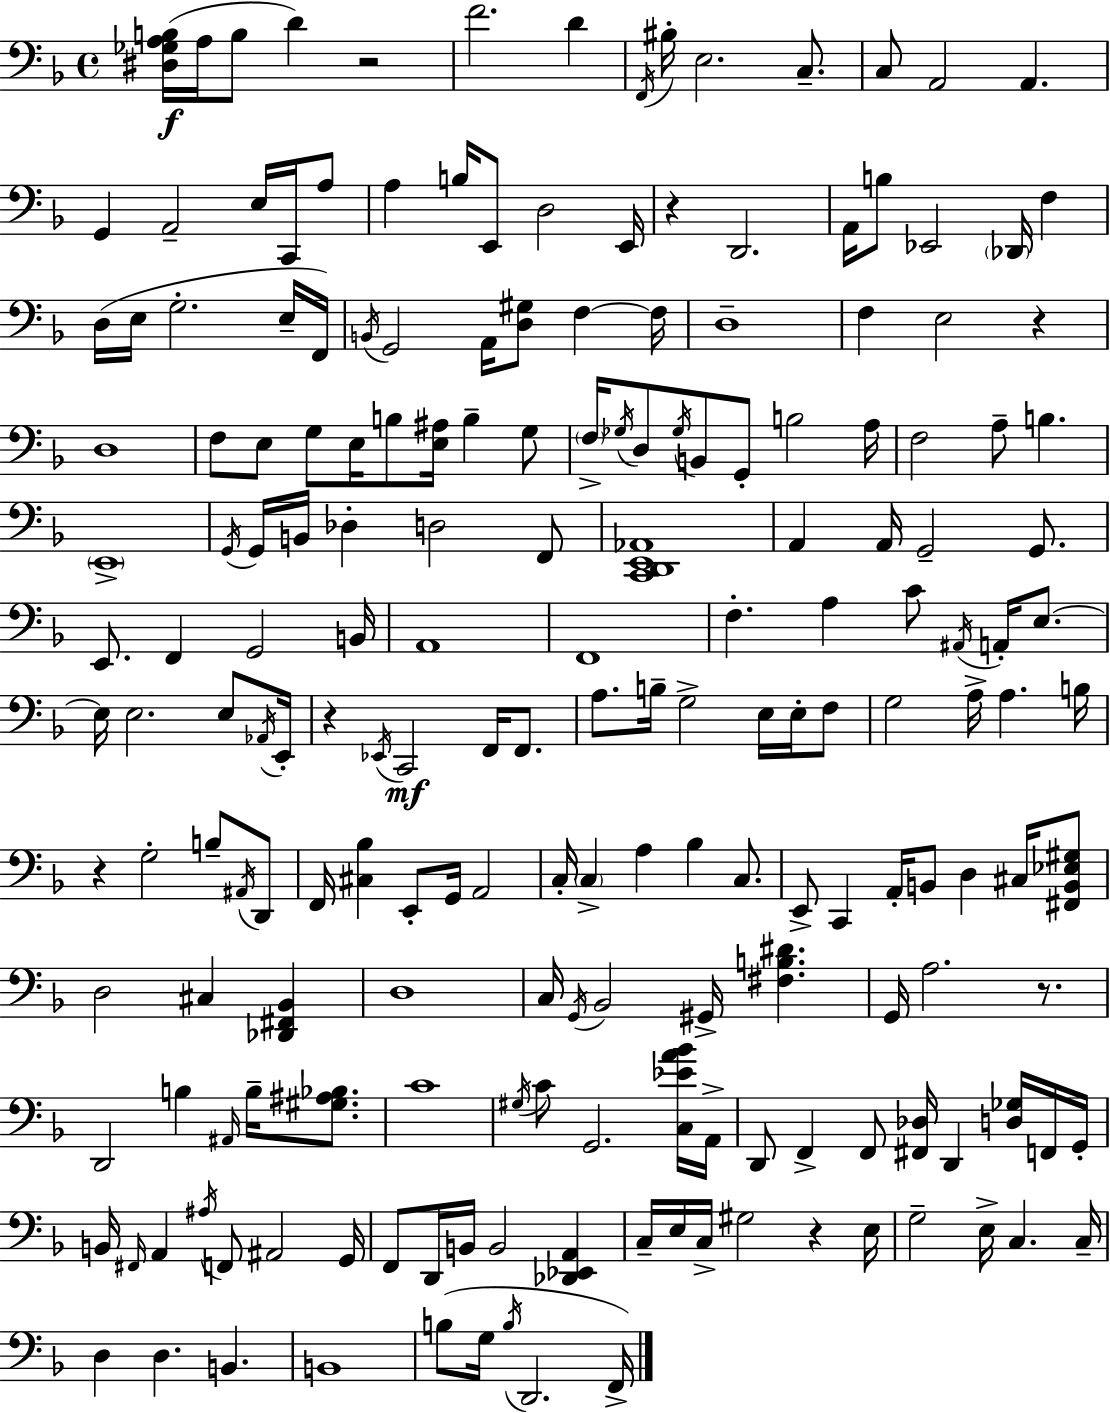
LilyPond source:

{
  \clef bass
  \time 4/4
  \defaultTimeSignature
  \key f \major
  <dis ges a b>16(\f a16 b8 d'4) r2 | f'2. d'4 | \acciaccatura { f,16 } bis16-. e2. c8.-- | c8 a,2 a,4. | \break g,4 a,2-- e16 c,16 a8 | a4 b16 e,8 d2 e,16 | r4 d,2. | a,16 b8 ees,2 \parenthesize des,16 f4 | \break d16( e16 g2.-. e16-- f,16) | \acciaccatura { b,16 } g,2 a,16 <d gis>8 f4~ f16 | d1-- | f4 e2 r4 | \break d1 | f8 e8 g8 e16 b8 <e ais>16 b4-- g8 | \parenthesize f16-> \acciaccatura { ges16 } d8 \acciaccatura { ges16 } b,8 g,8-. b2 a16 | f2 a8-- b4. | \break \parenthesize e,1-> | \acciaccatura { g,16 } g,16 b,16 des4-. d2 f,8 | <c, d, e, aes,>1 | a,4 a,16 g,2-- g,8. | \break e,8. f,4 g,2 b,16 | a,1 | f,1 | f4.-. a4 c'8 \acciaccatura { ais,16 } a,16-. e8.~ | \break e16 e2. e8 \acciaccatura { aes,16 } e,16-. | r4 \acciaccatura { ees,16 } c,2\mf f,16 f,8. | a8. b16-- g2-> e16 e16-. f8 | g2 a16-> a4. b16 | \break r4 g2-. b8-- \acciaccatura { ais,16 } d,8 | f,16 <cis bes>4 e,8-. g,16 a,2 | c16-. \parenthesize c4-> a4 bes4 c8. | e,8-> c,4 a,16-. b,8 d4 cis16 <fis, b, ees gis>8 | \break d2 cis4 <des, fis, bes,>4 | d1 | c16 \acciaccatura { g,16 } bes,2 gis,16-> <fis b dis'>4. | g,16 a2. r8. | \break d,2 b4 \grace { ais,16 } b16-- <gis ais bes>8. | c'1 | \acciaccatura { gis16 } c'8 g,2. <c ees' a' bes'>16 a,16-> | d,8 f,4-> f,8 <fis, des>16 d,4 <d ges>16 f,16 g,16-. | \break b,16 \grace { fis,16 } a,4 \acciaccatura { ais16 } f,8 ais,2 g,16 | f,8 d,16 b,16 b,2 <des, ees, a,>4 | c16-- e16 c16-> gis2 r4 e16 | g2-- e16-> c4. c16-- | \break d4 d4. b,4. | b,1 | b8( g16 \acciaccatura { b16 } d,2. f,16->) | \bar "|."
}